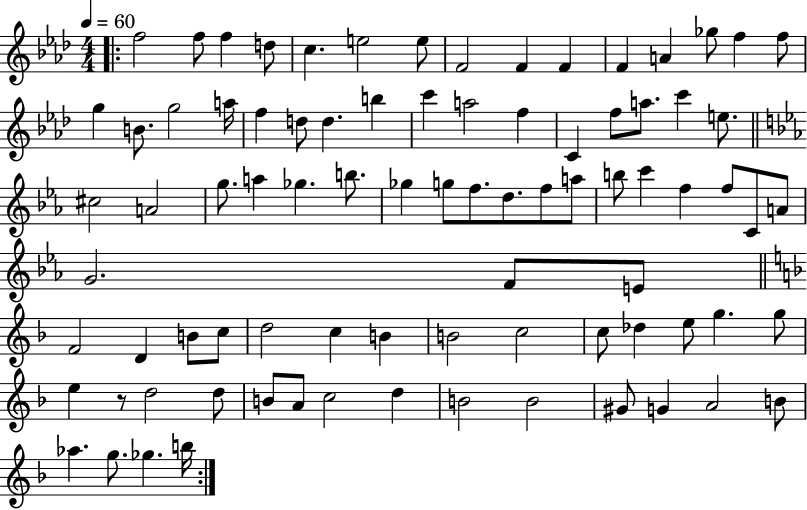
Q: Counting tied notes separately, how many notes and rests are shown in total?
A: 84